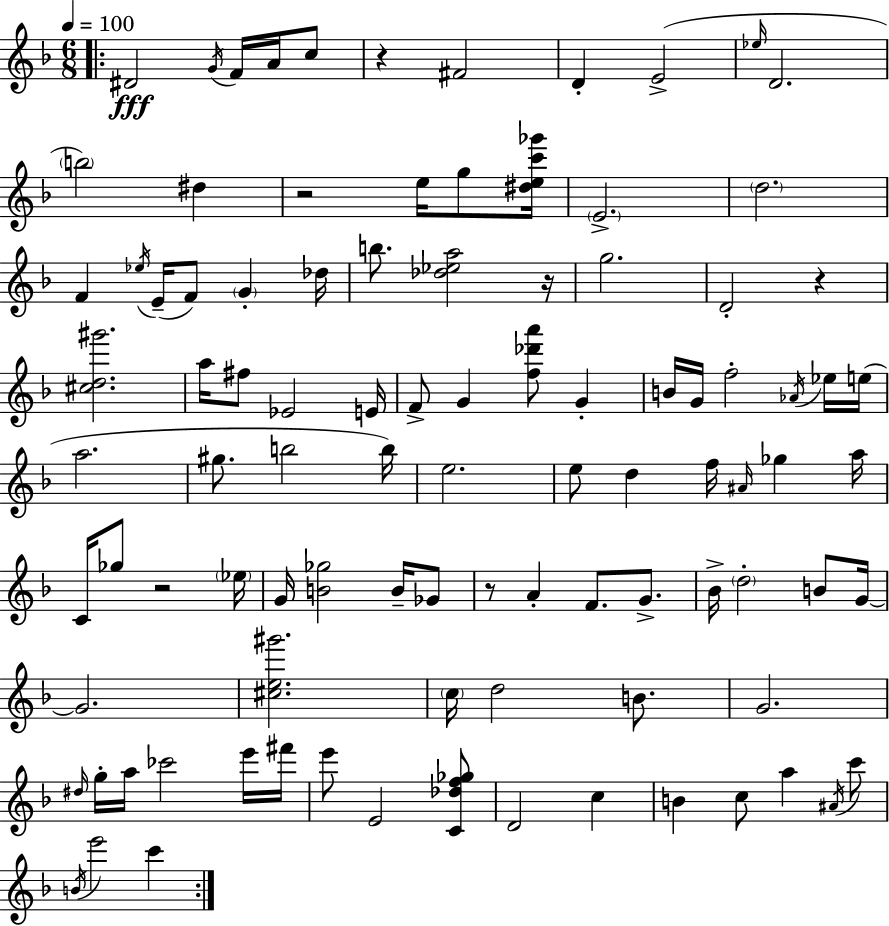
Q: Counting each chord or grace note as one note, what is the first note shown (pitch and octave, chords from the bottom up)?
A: D#4